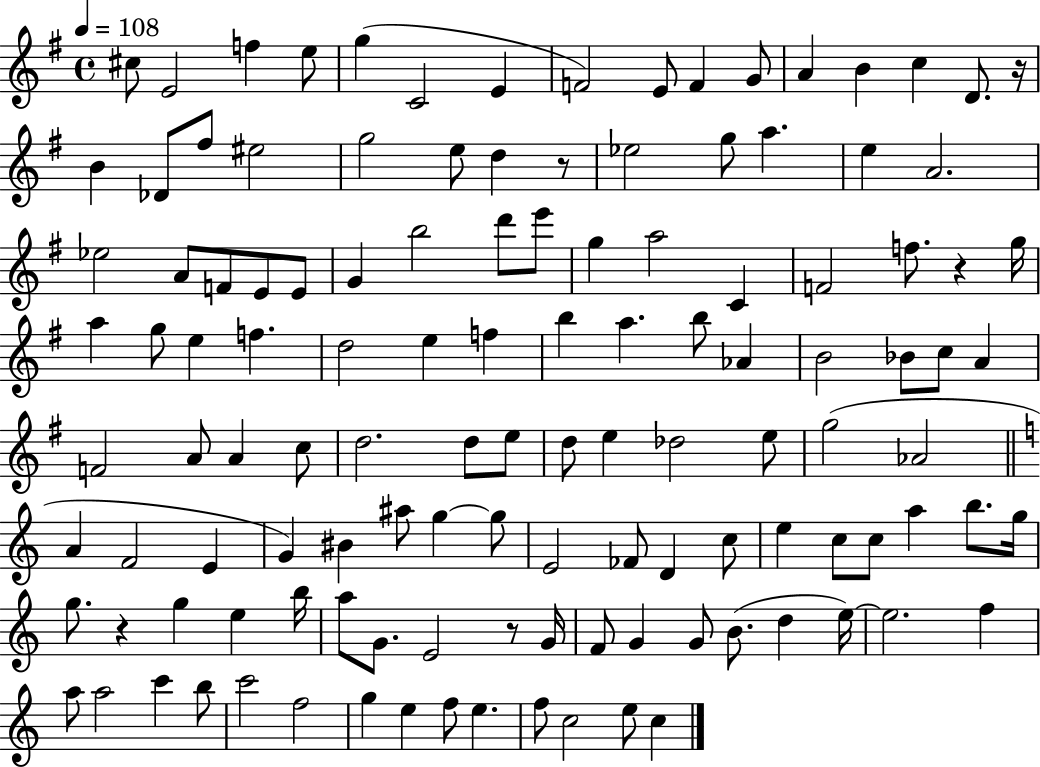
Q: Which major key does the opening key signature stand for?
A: G major